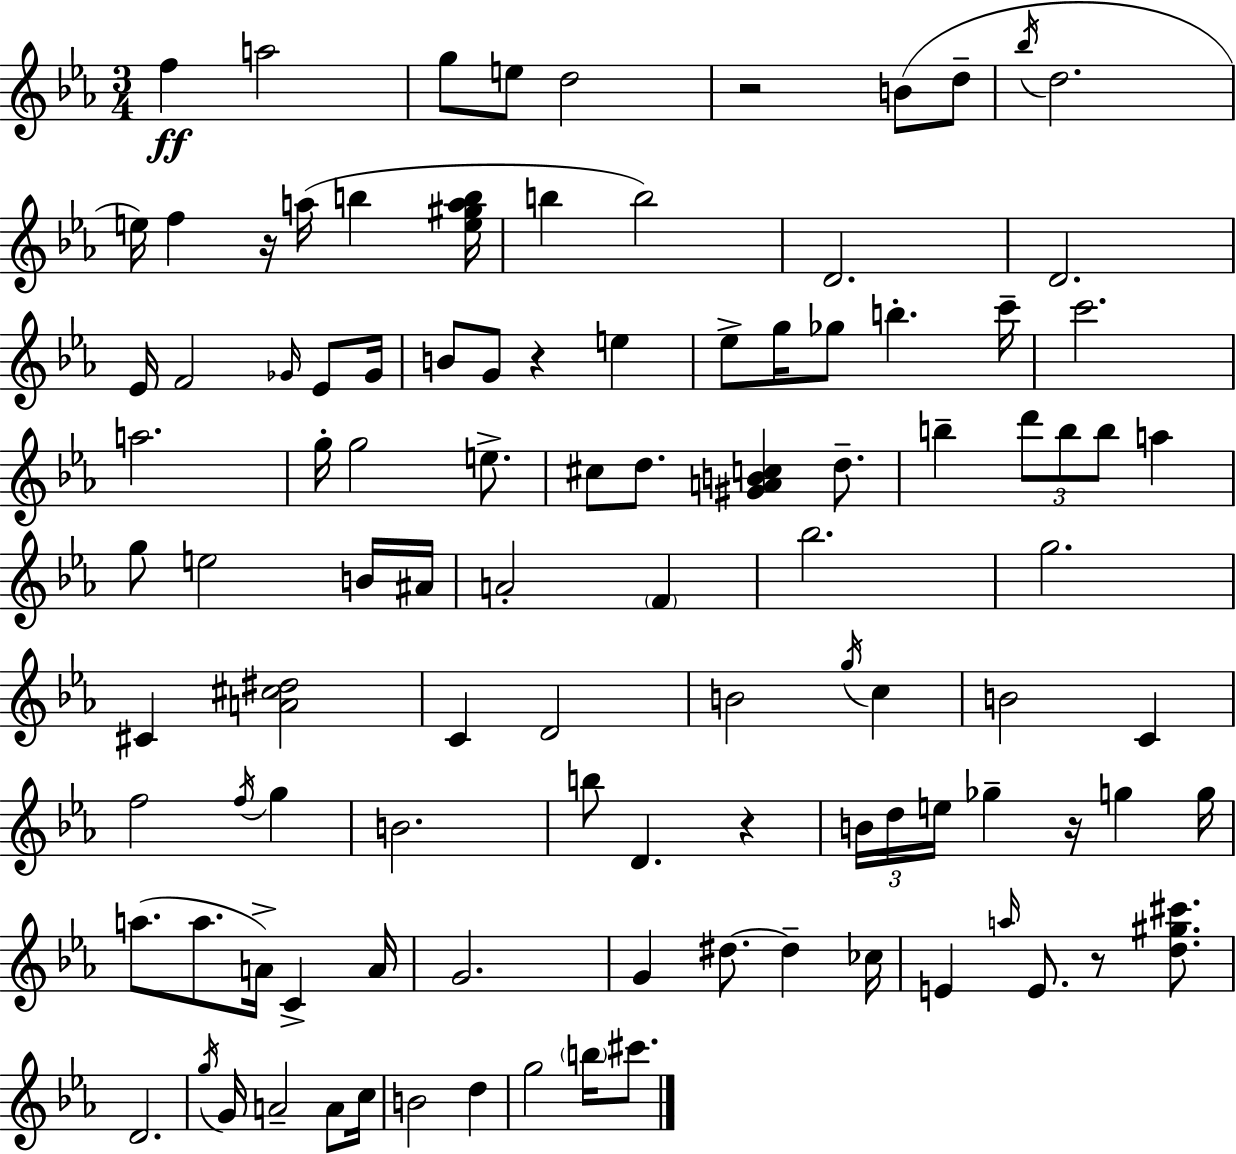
X:1
T:
M:3/4
L:1/8
K:Eb
!ff!f2 =a4 | g =e d4 | z4 (=B !tenuto!d | {/b/2} d6 |
=e/2) f2 z/2 (=a/2 =b2 [=e^g=a=b]/2 | =b2 =b4) | D6 | D6 |
E/2 F4 {_G/2} E _G/2 | =B G z2 =e2 | !accent!e g/2 _g .=b3 !tenuto!c'/2 | c'6 |
=a6 | .g/2 g4 !accent!=e3/2 | ^c d3/2 [^G=A=B=c]2 !tenuto!d3/2 | !tenuto!=b2 (3d' =b =b =a2 |
g =e4 =B/2 ^A/2 | .=A4 F2 | b6 | g6 |
^C2 [=A^c^d]4 | C2 D4 | =B4 {/g/2} c2 | =B4 C2 |
f4 {/f/2} g2 | =B6 | =b D3 z2 | (3=B/2 d/2 =e/2 !tenuto!_g2 z/2 =g2 =g/2 |
(=a3/2 =a3/2 !accent!=A/2) !accent!C2 =A/2 | G6 | G2 ^d3/2- !tenuto!^d2 _c/2 | =E2 {=a/2} =E3/2 z [d^g^c']3/2 |
D6 | {/g/2} G/2 !tenuto!=A4 =A c/2 | =B4 d2 | g4 =b/2 ^c'3/2 |]